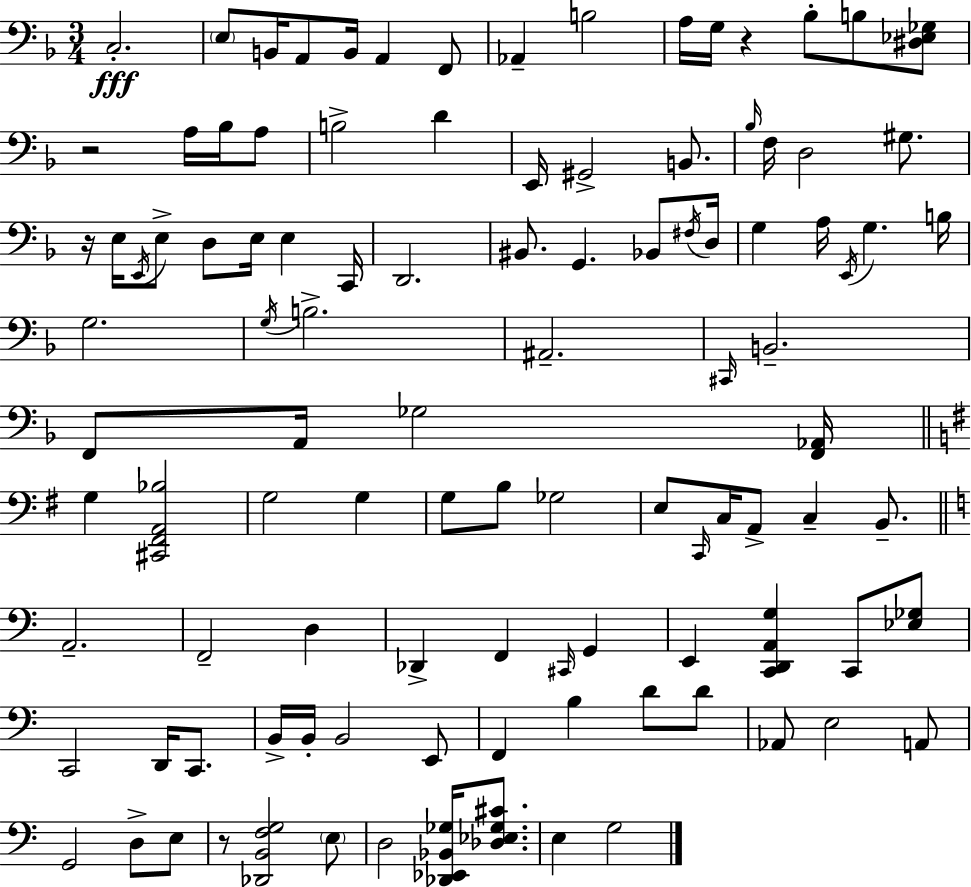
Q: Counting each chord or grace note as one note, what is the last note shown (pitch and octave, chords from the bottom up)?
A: G3